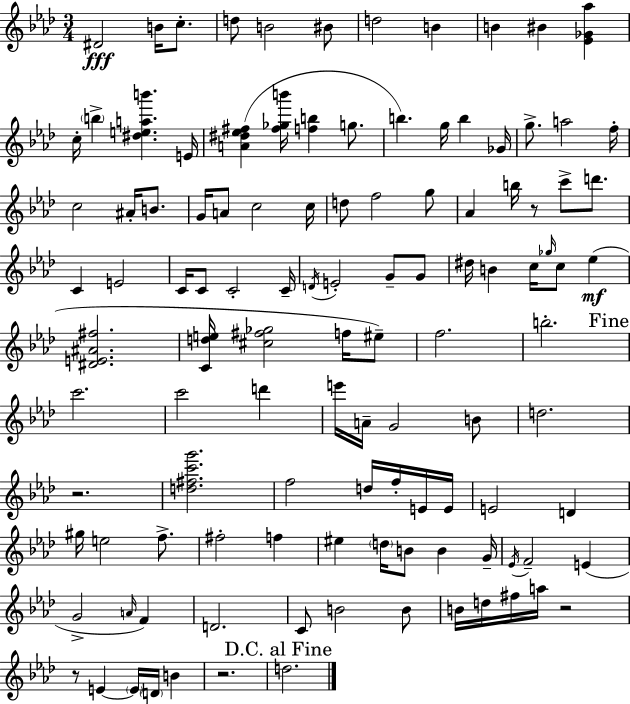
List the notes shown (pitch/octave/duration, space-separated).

D#4/h B4/s C5/e. D5/e B4/h B#4/e D5/h B4/q B4/q B#4/q [Eb4,Gb4,Ab5]/q C5/s B5/q [D#5,E5,A5,B6]/q. E4/s [A4,D#5,Eb5,F#5]/q [F#5,Gb5,B6]/s [F5,B5]/q G5/e. B5/q. G5/s B5/q Gb4/s G5/e. A5/h F5/s C5/h A#4/s B4/e. G4/s A4/e C5/h C5/s D5/e F5/h G5/e Ab4/q B5/s R/e C6/e D6/e. C4/q E4/h C4/s C4/e C4/h C4/s {D4/s} E4/h G4/e G4/e D#5/s B4/q C5/s {Gb5/s} C5/e Eb5/q [D#4,E4,A#4,F#5]/h. [C4,D5,E5]/s [C#5,F#5,Gb5]/h F5/s E#5/e F5/h. B5/h. C6/h. C6/h D6/q E6/s A4/s G4/h B4/e D5/h. R/h. [D5,F#5,C6,G6]/h. F5/h D5/s F5/s E4/s E4/s E4/h D4/q G#5/s E5/h F5/e. F#5/h F5/q E#5/q D5/s B4/e B4/q G4/s {Eb4/s} F4/h E4/q G4/h {A4/s} F4/q D4/h. C4/e B4/h B4/e B4/s D5/s F#5/s A5/s R/h R/e E4/q E4/s D4/s B4/q R/h. D5/h.